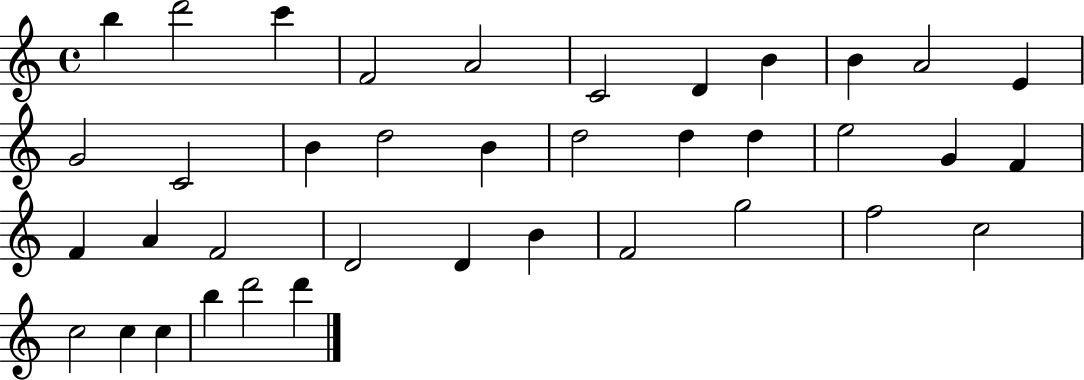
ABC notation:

X:1
T:
M:C
L:1/8
K:C
b2 d'4 c'2 | F4 A4 | C4 D2 B2 | B2 A4 E2 |
G4 C4 | B2 d4 B2 | d4 d2 d2 | e4 G2 F2 |
F2 A2 F4 | D4 D2 B2 | F4 g4 | f4 c4 |
c4 c2 c2 | b2 d'4 d'2 |]